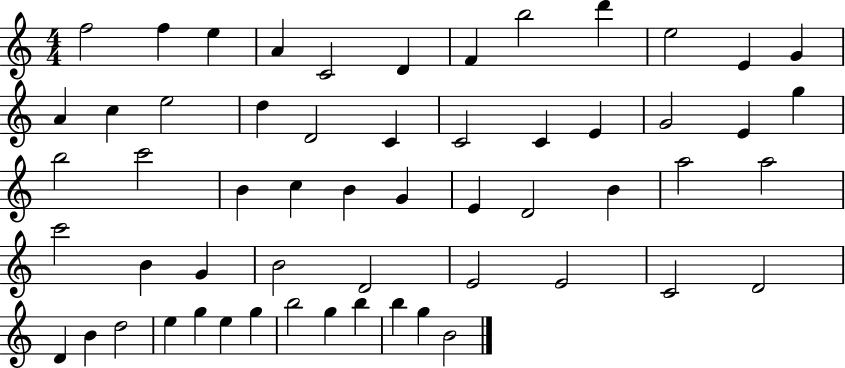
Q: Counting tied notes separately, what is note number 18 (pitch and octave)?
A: C4